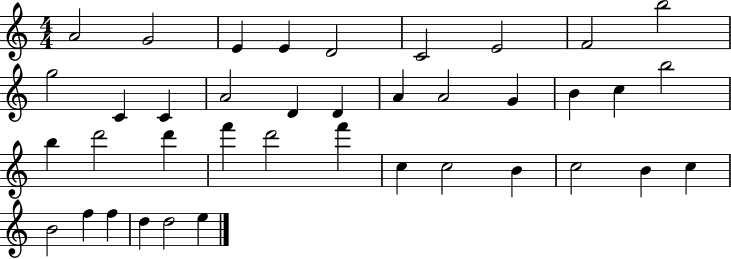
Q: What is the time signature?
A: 4/4